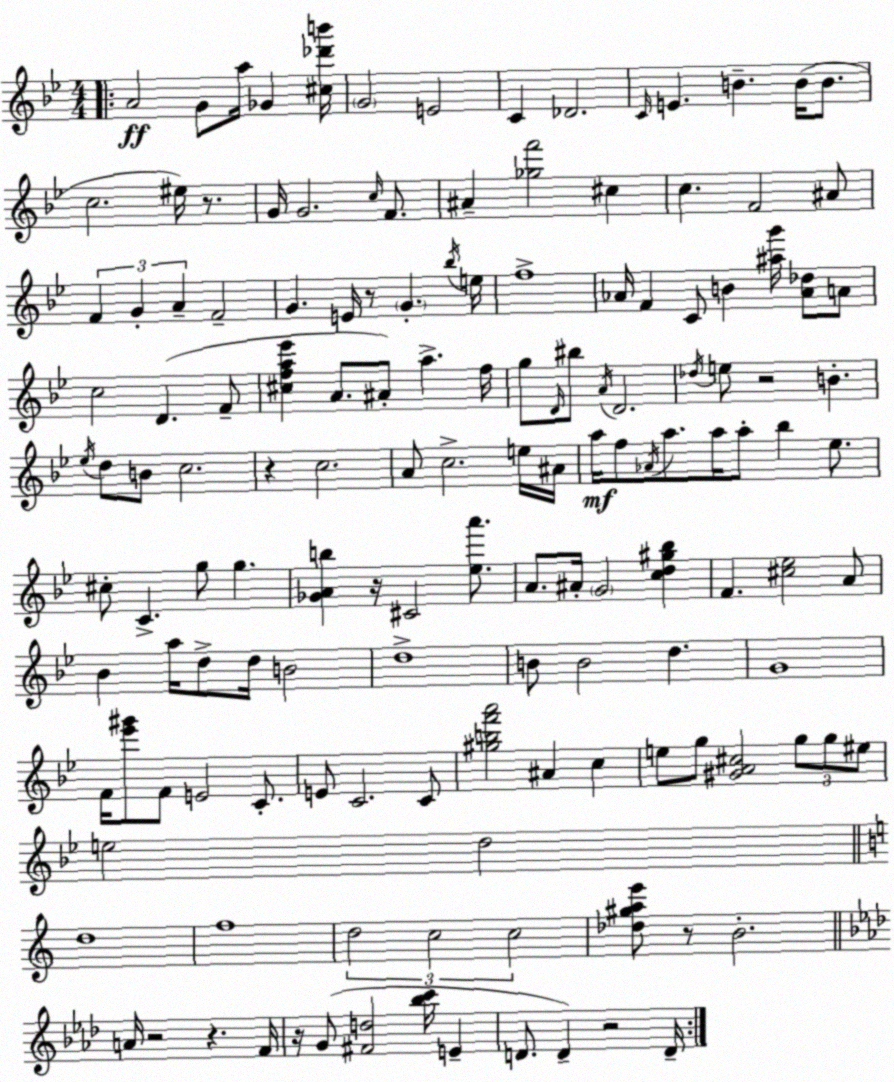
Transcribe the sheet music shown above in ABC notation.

X:1
T:
M:4/4
L:1/8
K:Gm
|: !ff!A4 G a/2 _G2 [^c_d'=b']/2 | G4 =E4 | C2 _D6 | {C/2} =E3 !tenuto!=B3 (=B/2 =B3/2 |
c6 ^e/2) z3/2 | G/2 G6 {c/2} F3/2 | !tenuto!^A2 [_gf']4 ^c2 | c3 F4 ^A |
(3F2 .G2 !tenuto!A2 !tenuto!F4 | G3 =E/2 z .G3 {/b/2} =e/2 | !accent!f8 | _A/2 F2 C =B2 [^ag']/2 [_A_d] =A |
c4 (D3 !tenuto!F | [^cfae']2 A3/2 .^A) !accent!=a3 f/2 | g {D/2} ^b {/A/2} D6 | {/_d/2} =e z4 .=B3 |
{/e/2} d =B c6 | z2 c6 | A !accent!c6 =e/2 ^A/2 | !mf!a/2 f {/_A/2} =a3/2 =a/2 .=a b2 e3/2 |
.^c !accent!=C3 g g3 | [_GA=b]2 z/2 ^C4 [ea']3/2 | A3/2 .^A/2 G4 [cd^gb]2 | F3 [^ce]4 A |
B2 a/2 !accent!d d/2 =B4 | !accent!d8 | =B =B4 d3 | G8 |
F/2 [e'^g'] F =E4 .C3/2 | =E C6 C | [^g=bf'a']4 ^A2 c2 | =e g [^GA^c]4 (3=g =g ^e |
=e4 d4 ||
K:Am
d8 | f8 | (3d4 c4 c4 | [_d^gae'] z .B6 ||
K:Ab
=A/2 z4 z3 F/2 | z/2 (G [^F=d]4 [bc']/2 !tenuto!=E2 | =D3/2 !tenuto!=D2) z4 !tenuto!=D/2 :|